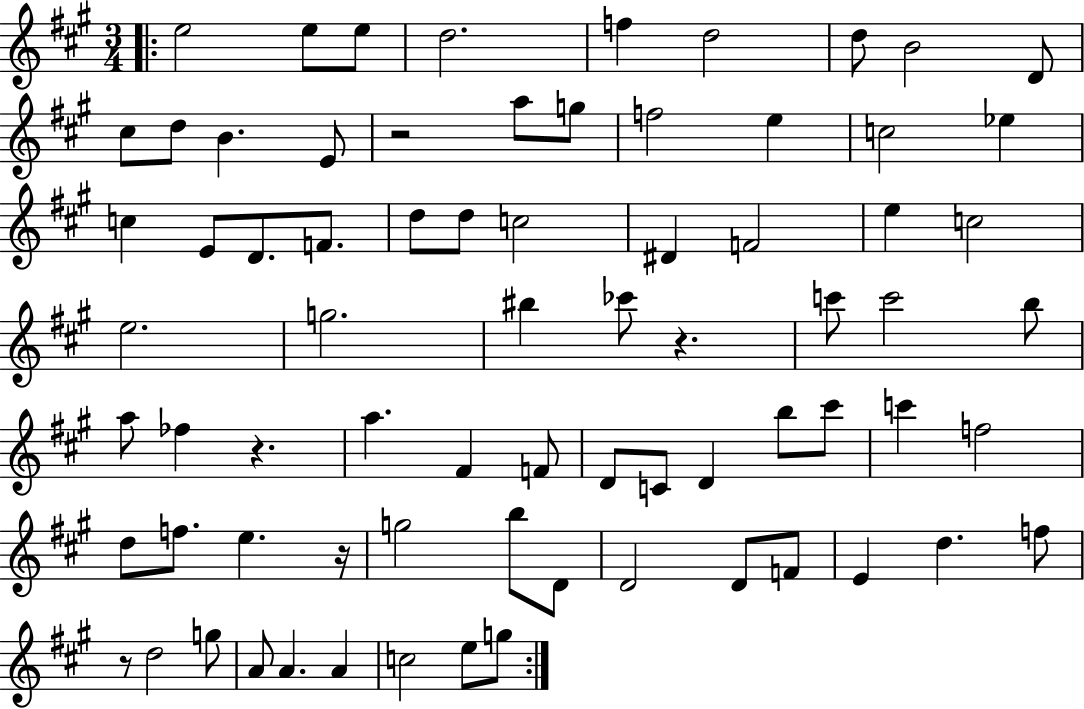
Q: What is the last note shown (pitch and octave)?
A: G5